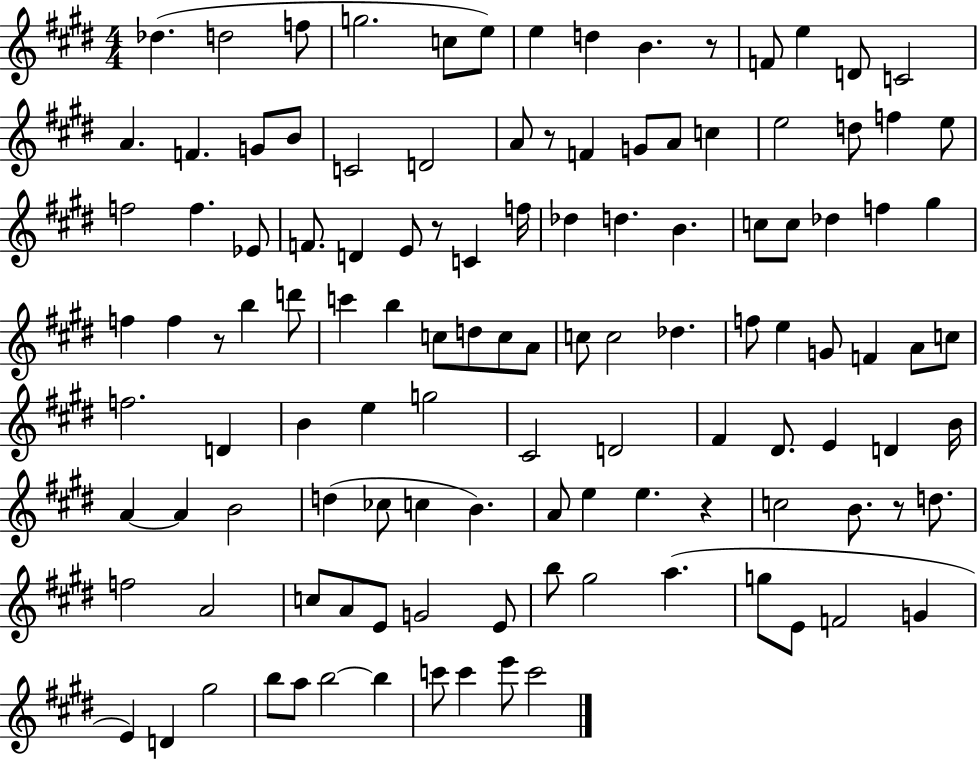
{
  \clef treble
  \numericTimeSignature
  \time 4/4
  \key e \major
  des''4.( d''2 f''8 | g''2. c''8 e''8) | e''4 d''4 b'4. r8 | f'8 e''4 d'8 c'2 | \break a'4. f'4. g'8 b'8 | c'2 d'2 | a'8 r8 f'4 g'8 a'8 c''4 | e''2 d''8 f''4 e''8 | \break f''2 f''4. ees'8 | f'8. d'4 e'8 r8 c'4 f''16 | des''4 d''4. b'4. | c''8 c''8 des''4 f''4 gis''4 | \break f''4 f''4 r8 b''4 d'''8 | c'''4 b''4 c''8 d''8 c''8 a'8 | c''8 c''2 des''4. | f''8 e''4 g'8 f'4 a'8 c''8 | \break f''2. d'4 | b'4 e''4 g''2 | cis'2 d'2 | fis'4 dis'8. e'4 d'4 b'16 | \break a'4~ a'4 b'2 | d''4( ces''8 c''4 b'4.) | a'8 e''4 e''4. r4 | c''2 b'8. r8 d''8. | \break f''2 a'2 | c''8 a'8 e'8 g'2 e'8 | b''8 gis''2 a''4.( | g''8 e'8 f'2 g'4 | \break e'4) d'4 gis''2 | b''8 a''8 b''2~ b''4 | c'''8 c'''4 e'''8 c'''2 | \bar "|."
}